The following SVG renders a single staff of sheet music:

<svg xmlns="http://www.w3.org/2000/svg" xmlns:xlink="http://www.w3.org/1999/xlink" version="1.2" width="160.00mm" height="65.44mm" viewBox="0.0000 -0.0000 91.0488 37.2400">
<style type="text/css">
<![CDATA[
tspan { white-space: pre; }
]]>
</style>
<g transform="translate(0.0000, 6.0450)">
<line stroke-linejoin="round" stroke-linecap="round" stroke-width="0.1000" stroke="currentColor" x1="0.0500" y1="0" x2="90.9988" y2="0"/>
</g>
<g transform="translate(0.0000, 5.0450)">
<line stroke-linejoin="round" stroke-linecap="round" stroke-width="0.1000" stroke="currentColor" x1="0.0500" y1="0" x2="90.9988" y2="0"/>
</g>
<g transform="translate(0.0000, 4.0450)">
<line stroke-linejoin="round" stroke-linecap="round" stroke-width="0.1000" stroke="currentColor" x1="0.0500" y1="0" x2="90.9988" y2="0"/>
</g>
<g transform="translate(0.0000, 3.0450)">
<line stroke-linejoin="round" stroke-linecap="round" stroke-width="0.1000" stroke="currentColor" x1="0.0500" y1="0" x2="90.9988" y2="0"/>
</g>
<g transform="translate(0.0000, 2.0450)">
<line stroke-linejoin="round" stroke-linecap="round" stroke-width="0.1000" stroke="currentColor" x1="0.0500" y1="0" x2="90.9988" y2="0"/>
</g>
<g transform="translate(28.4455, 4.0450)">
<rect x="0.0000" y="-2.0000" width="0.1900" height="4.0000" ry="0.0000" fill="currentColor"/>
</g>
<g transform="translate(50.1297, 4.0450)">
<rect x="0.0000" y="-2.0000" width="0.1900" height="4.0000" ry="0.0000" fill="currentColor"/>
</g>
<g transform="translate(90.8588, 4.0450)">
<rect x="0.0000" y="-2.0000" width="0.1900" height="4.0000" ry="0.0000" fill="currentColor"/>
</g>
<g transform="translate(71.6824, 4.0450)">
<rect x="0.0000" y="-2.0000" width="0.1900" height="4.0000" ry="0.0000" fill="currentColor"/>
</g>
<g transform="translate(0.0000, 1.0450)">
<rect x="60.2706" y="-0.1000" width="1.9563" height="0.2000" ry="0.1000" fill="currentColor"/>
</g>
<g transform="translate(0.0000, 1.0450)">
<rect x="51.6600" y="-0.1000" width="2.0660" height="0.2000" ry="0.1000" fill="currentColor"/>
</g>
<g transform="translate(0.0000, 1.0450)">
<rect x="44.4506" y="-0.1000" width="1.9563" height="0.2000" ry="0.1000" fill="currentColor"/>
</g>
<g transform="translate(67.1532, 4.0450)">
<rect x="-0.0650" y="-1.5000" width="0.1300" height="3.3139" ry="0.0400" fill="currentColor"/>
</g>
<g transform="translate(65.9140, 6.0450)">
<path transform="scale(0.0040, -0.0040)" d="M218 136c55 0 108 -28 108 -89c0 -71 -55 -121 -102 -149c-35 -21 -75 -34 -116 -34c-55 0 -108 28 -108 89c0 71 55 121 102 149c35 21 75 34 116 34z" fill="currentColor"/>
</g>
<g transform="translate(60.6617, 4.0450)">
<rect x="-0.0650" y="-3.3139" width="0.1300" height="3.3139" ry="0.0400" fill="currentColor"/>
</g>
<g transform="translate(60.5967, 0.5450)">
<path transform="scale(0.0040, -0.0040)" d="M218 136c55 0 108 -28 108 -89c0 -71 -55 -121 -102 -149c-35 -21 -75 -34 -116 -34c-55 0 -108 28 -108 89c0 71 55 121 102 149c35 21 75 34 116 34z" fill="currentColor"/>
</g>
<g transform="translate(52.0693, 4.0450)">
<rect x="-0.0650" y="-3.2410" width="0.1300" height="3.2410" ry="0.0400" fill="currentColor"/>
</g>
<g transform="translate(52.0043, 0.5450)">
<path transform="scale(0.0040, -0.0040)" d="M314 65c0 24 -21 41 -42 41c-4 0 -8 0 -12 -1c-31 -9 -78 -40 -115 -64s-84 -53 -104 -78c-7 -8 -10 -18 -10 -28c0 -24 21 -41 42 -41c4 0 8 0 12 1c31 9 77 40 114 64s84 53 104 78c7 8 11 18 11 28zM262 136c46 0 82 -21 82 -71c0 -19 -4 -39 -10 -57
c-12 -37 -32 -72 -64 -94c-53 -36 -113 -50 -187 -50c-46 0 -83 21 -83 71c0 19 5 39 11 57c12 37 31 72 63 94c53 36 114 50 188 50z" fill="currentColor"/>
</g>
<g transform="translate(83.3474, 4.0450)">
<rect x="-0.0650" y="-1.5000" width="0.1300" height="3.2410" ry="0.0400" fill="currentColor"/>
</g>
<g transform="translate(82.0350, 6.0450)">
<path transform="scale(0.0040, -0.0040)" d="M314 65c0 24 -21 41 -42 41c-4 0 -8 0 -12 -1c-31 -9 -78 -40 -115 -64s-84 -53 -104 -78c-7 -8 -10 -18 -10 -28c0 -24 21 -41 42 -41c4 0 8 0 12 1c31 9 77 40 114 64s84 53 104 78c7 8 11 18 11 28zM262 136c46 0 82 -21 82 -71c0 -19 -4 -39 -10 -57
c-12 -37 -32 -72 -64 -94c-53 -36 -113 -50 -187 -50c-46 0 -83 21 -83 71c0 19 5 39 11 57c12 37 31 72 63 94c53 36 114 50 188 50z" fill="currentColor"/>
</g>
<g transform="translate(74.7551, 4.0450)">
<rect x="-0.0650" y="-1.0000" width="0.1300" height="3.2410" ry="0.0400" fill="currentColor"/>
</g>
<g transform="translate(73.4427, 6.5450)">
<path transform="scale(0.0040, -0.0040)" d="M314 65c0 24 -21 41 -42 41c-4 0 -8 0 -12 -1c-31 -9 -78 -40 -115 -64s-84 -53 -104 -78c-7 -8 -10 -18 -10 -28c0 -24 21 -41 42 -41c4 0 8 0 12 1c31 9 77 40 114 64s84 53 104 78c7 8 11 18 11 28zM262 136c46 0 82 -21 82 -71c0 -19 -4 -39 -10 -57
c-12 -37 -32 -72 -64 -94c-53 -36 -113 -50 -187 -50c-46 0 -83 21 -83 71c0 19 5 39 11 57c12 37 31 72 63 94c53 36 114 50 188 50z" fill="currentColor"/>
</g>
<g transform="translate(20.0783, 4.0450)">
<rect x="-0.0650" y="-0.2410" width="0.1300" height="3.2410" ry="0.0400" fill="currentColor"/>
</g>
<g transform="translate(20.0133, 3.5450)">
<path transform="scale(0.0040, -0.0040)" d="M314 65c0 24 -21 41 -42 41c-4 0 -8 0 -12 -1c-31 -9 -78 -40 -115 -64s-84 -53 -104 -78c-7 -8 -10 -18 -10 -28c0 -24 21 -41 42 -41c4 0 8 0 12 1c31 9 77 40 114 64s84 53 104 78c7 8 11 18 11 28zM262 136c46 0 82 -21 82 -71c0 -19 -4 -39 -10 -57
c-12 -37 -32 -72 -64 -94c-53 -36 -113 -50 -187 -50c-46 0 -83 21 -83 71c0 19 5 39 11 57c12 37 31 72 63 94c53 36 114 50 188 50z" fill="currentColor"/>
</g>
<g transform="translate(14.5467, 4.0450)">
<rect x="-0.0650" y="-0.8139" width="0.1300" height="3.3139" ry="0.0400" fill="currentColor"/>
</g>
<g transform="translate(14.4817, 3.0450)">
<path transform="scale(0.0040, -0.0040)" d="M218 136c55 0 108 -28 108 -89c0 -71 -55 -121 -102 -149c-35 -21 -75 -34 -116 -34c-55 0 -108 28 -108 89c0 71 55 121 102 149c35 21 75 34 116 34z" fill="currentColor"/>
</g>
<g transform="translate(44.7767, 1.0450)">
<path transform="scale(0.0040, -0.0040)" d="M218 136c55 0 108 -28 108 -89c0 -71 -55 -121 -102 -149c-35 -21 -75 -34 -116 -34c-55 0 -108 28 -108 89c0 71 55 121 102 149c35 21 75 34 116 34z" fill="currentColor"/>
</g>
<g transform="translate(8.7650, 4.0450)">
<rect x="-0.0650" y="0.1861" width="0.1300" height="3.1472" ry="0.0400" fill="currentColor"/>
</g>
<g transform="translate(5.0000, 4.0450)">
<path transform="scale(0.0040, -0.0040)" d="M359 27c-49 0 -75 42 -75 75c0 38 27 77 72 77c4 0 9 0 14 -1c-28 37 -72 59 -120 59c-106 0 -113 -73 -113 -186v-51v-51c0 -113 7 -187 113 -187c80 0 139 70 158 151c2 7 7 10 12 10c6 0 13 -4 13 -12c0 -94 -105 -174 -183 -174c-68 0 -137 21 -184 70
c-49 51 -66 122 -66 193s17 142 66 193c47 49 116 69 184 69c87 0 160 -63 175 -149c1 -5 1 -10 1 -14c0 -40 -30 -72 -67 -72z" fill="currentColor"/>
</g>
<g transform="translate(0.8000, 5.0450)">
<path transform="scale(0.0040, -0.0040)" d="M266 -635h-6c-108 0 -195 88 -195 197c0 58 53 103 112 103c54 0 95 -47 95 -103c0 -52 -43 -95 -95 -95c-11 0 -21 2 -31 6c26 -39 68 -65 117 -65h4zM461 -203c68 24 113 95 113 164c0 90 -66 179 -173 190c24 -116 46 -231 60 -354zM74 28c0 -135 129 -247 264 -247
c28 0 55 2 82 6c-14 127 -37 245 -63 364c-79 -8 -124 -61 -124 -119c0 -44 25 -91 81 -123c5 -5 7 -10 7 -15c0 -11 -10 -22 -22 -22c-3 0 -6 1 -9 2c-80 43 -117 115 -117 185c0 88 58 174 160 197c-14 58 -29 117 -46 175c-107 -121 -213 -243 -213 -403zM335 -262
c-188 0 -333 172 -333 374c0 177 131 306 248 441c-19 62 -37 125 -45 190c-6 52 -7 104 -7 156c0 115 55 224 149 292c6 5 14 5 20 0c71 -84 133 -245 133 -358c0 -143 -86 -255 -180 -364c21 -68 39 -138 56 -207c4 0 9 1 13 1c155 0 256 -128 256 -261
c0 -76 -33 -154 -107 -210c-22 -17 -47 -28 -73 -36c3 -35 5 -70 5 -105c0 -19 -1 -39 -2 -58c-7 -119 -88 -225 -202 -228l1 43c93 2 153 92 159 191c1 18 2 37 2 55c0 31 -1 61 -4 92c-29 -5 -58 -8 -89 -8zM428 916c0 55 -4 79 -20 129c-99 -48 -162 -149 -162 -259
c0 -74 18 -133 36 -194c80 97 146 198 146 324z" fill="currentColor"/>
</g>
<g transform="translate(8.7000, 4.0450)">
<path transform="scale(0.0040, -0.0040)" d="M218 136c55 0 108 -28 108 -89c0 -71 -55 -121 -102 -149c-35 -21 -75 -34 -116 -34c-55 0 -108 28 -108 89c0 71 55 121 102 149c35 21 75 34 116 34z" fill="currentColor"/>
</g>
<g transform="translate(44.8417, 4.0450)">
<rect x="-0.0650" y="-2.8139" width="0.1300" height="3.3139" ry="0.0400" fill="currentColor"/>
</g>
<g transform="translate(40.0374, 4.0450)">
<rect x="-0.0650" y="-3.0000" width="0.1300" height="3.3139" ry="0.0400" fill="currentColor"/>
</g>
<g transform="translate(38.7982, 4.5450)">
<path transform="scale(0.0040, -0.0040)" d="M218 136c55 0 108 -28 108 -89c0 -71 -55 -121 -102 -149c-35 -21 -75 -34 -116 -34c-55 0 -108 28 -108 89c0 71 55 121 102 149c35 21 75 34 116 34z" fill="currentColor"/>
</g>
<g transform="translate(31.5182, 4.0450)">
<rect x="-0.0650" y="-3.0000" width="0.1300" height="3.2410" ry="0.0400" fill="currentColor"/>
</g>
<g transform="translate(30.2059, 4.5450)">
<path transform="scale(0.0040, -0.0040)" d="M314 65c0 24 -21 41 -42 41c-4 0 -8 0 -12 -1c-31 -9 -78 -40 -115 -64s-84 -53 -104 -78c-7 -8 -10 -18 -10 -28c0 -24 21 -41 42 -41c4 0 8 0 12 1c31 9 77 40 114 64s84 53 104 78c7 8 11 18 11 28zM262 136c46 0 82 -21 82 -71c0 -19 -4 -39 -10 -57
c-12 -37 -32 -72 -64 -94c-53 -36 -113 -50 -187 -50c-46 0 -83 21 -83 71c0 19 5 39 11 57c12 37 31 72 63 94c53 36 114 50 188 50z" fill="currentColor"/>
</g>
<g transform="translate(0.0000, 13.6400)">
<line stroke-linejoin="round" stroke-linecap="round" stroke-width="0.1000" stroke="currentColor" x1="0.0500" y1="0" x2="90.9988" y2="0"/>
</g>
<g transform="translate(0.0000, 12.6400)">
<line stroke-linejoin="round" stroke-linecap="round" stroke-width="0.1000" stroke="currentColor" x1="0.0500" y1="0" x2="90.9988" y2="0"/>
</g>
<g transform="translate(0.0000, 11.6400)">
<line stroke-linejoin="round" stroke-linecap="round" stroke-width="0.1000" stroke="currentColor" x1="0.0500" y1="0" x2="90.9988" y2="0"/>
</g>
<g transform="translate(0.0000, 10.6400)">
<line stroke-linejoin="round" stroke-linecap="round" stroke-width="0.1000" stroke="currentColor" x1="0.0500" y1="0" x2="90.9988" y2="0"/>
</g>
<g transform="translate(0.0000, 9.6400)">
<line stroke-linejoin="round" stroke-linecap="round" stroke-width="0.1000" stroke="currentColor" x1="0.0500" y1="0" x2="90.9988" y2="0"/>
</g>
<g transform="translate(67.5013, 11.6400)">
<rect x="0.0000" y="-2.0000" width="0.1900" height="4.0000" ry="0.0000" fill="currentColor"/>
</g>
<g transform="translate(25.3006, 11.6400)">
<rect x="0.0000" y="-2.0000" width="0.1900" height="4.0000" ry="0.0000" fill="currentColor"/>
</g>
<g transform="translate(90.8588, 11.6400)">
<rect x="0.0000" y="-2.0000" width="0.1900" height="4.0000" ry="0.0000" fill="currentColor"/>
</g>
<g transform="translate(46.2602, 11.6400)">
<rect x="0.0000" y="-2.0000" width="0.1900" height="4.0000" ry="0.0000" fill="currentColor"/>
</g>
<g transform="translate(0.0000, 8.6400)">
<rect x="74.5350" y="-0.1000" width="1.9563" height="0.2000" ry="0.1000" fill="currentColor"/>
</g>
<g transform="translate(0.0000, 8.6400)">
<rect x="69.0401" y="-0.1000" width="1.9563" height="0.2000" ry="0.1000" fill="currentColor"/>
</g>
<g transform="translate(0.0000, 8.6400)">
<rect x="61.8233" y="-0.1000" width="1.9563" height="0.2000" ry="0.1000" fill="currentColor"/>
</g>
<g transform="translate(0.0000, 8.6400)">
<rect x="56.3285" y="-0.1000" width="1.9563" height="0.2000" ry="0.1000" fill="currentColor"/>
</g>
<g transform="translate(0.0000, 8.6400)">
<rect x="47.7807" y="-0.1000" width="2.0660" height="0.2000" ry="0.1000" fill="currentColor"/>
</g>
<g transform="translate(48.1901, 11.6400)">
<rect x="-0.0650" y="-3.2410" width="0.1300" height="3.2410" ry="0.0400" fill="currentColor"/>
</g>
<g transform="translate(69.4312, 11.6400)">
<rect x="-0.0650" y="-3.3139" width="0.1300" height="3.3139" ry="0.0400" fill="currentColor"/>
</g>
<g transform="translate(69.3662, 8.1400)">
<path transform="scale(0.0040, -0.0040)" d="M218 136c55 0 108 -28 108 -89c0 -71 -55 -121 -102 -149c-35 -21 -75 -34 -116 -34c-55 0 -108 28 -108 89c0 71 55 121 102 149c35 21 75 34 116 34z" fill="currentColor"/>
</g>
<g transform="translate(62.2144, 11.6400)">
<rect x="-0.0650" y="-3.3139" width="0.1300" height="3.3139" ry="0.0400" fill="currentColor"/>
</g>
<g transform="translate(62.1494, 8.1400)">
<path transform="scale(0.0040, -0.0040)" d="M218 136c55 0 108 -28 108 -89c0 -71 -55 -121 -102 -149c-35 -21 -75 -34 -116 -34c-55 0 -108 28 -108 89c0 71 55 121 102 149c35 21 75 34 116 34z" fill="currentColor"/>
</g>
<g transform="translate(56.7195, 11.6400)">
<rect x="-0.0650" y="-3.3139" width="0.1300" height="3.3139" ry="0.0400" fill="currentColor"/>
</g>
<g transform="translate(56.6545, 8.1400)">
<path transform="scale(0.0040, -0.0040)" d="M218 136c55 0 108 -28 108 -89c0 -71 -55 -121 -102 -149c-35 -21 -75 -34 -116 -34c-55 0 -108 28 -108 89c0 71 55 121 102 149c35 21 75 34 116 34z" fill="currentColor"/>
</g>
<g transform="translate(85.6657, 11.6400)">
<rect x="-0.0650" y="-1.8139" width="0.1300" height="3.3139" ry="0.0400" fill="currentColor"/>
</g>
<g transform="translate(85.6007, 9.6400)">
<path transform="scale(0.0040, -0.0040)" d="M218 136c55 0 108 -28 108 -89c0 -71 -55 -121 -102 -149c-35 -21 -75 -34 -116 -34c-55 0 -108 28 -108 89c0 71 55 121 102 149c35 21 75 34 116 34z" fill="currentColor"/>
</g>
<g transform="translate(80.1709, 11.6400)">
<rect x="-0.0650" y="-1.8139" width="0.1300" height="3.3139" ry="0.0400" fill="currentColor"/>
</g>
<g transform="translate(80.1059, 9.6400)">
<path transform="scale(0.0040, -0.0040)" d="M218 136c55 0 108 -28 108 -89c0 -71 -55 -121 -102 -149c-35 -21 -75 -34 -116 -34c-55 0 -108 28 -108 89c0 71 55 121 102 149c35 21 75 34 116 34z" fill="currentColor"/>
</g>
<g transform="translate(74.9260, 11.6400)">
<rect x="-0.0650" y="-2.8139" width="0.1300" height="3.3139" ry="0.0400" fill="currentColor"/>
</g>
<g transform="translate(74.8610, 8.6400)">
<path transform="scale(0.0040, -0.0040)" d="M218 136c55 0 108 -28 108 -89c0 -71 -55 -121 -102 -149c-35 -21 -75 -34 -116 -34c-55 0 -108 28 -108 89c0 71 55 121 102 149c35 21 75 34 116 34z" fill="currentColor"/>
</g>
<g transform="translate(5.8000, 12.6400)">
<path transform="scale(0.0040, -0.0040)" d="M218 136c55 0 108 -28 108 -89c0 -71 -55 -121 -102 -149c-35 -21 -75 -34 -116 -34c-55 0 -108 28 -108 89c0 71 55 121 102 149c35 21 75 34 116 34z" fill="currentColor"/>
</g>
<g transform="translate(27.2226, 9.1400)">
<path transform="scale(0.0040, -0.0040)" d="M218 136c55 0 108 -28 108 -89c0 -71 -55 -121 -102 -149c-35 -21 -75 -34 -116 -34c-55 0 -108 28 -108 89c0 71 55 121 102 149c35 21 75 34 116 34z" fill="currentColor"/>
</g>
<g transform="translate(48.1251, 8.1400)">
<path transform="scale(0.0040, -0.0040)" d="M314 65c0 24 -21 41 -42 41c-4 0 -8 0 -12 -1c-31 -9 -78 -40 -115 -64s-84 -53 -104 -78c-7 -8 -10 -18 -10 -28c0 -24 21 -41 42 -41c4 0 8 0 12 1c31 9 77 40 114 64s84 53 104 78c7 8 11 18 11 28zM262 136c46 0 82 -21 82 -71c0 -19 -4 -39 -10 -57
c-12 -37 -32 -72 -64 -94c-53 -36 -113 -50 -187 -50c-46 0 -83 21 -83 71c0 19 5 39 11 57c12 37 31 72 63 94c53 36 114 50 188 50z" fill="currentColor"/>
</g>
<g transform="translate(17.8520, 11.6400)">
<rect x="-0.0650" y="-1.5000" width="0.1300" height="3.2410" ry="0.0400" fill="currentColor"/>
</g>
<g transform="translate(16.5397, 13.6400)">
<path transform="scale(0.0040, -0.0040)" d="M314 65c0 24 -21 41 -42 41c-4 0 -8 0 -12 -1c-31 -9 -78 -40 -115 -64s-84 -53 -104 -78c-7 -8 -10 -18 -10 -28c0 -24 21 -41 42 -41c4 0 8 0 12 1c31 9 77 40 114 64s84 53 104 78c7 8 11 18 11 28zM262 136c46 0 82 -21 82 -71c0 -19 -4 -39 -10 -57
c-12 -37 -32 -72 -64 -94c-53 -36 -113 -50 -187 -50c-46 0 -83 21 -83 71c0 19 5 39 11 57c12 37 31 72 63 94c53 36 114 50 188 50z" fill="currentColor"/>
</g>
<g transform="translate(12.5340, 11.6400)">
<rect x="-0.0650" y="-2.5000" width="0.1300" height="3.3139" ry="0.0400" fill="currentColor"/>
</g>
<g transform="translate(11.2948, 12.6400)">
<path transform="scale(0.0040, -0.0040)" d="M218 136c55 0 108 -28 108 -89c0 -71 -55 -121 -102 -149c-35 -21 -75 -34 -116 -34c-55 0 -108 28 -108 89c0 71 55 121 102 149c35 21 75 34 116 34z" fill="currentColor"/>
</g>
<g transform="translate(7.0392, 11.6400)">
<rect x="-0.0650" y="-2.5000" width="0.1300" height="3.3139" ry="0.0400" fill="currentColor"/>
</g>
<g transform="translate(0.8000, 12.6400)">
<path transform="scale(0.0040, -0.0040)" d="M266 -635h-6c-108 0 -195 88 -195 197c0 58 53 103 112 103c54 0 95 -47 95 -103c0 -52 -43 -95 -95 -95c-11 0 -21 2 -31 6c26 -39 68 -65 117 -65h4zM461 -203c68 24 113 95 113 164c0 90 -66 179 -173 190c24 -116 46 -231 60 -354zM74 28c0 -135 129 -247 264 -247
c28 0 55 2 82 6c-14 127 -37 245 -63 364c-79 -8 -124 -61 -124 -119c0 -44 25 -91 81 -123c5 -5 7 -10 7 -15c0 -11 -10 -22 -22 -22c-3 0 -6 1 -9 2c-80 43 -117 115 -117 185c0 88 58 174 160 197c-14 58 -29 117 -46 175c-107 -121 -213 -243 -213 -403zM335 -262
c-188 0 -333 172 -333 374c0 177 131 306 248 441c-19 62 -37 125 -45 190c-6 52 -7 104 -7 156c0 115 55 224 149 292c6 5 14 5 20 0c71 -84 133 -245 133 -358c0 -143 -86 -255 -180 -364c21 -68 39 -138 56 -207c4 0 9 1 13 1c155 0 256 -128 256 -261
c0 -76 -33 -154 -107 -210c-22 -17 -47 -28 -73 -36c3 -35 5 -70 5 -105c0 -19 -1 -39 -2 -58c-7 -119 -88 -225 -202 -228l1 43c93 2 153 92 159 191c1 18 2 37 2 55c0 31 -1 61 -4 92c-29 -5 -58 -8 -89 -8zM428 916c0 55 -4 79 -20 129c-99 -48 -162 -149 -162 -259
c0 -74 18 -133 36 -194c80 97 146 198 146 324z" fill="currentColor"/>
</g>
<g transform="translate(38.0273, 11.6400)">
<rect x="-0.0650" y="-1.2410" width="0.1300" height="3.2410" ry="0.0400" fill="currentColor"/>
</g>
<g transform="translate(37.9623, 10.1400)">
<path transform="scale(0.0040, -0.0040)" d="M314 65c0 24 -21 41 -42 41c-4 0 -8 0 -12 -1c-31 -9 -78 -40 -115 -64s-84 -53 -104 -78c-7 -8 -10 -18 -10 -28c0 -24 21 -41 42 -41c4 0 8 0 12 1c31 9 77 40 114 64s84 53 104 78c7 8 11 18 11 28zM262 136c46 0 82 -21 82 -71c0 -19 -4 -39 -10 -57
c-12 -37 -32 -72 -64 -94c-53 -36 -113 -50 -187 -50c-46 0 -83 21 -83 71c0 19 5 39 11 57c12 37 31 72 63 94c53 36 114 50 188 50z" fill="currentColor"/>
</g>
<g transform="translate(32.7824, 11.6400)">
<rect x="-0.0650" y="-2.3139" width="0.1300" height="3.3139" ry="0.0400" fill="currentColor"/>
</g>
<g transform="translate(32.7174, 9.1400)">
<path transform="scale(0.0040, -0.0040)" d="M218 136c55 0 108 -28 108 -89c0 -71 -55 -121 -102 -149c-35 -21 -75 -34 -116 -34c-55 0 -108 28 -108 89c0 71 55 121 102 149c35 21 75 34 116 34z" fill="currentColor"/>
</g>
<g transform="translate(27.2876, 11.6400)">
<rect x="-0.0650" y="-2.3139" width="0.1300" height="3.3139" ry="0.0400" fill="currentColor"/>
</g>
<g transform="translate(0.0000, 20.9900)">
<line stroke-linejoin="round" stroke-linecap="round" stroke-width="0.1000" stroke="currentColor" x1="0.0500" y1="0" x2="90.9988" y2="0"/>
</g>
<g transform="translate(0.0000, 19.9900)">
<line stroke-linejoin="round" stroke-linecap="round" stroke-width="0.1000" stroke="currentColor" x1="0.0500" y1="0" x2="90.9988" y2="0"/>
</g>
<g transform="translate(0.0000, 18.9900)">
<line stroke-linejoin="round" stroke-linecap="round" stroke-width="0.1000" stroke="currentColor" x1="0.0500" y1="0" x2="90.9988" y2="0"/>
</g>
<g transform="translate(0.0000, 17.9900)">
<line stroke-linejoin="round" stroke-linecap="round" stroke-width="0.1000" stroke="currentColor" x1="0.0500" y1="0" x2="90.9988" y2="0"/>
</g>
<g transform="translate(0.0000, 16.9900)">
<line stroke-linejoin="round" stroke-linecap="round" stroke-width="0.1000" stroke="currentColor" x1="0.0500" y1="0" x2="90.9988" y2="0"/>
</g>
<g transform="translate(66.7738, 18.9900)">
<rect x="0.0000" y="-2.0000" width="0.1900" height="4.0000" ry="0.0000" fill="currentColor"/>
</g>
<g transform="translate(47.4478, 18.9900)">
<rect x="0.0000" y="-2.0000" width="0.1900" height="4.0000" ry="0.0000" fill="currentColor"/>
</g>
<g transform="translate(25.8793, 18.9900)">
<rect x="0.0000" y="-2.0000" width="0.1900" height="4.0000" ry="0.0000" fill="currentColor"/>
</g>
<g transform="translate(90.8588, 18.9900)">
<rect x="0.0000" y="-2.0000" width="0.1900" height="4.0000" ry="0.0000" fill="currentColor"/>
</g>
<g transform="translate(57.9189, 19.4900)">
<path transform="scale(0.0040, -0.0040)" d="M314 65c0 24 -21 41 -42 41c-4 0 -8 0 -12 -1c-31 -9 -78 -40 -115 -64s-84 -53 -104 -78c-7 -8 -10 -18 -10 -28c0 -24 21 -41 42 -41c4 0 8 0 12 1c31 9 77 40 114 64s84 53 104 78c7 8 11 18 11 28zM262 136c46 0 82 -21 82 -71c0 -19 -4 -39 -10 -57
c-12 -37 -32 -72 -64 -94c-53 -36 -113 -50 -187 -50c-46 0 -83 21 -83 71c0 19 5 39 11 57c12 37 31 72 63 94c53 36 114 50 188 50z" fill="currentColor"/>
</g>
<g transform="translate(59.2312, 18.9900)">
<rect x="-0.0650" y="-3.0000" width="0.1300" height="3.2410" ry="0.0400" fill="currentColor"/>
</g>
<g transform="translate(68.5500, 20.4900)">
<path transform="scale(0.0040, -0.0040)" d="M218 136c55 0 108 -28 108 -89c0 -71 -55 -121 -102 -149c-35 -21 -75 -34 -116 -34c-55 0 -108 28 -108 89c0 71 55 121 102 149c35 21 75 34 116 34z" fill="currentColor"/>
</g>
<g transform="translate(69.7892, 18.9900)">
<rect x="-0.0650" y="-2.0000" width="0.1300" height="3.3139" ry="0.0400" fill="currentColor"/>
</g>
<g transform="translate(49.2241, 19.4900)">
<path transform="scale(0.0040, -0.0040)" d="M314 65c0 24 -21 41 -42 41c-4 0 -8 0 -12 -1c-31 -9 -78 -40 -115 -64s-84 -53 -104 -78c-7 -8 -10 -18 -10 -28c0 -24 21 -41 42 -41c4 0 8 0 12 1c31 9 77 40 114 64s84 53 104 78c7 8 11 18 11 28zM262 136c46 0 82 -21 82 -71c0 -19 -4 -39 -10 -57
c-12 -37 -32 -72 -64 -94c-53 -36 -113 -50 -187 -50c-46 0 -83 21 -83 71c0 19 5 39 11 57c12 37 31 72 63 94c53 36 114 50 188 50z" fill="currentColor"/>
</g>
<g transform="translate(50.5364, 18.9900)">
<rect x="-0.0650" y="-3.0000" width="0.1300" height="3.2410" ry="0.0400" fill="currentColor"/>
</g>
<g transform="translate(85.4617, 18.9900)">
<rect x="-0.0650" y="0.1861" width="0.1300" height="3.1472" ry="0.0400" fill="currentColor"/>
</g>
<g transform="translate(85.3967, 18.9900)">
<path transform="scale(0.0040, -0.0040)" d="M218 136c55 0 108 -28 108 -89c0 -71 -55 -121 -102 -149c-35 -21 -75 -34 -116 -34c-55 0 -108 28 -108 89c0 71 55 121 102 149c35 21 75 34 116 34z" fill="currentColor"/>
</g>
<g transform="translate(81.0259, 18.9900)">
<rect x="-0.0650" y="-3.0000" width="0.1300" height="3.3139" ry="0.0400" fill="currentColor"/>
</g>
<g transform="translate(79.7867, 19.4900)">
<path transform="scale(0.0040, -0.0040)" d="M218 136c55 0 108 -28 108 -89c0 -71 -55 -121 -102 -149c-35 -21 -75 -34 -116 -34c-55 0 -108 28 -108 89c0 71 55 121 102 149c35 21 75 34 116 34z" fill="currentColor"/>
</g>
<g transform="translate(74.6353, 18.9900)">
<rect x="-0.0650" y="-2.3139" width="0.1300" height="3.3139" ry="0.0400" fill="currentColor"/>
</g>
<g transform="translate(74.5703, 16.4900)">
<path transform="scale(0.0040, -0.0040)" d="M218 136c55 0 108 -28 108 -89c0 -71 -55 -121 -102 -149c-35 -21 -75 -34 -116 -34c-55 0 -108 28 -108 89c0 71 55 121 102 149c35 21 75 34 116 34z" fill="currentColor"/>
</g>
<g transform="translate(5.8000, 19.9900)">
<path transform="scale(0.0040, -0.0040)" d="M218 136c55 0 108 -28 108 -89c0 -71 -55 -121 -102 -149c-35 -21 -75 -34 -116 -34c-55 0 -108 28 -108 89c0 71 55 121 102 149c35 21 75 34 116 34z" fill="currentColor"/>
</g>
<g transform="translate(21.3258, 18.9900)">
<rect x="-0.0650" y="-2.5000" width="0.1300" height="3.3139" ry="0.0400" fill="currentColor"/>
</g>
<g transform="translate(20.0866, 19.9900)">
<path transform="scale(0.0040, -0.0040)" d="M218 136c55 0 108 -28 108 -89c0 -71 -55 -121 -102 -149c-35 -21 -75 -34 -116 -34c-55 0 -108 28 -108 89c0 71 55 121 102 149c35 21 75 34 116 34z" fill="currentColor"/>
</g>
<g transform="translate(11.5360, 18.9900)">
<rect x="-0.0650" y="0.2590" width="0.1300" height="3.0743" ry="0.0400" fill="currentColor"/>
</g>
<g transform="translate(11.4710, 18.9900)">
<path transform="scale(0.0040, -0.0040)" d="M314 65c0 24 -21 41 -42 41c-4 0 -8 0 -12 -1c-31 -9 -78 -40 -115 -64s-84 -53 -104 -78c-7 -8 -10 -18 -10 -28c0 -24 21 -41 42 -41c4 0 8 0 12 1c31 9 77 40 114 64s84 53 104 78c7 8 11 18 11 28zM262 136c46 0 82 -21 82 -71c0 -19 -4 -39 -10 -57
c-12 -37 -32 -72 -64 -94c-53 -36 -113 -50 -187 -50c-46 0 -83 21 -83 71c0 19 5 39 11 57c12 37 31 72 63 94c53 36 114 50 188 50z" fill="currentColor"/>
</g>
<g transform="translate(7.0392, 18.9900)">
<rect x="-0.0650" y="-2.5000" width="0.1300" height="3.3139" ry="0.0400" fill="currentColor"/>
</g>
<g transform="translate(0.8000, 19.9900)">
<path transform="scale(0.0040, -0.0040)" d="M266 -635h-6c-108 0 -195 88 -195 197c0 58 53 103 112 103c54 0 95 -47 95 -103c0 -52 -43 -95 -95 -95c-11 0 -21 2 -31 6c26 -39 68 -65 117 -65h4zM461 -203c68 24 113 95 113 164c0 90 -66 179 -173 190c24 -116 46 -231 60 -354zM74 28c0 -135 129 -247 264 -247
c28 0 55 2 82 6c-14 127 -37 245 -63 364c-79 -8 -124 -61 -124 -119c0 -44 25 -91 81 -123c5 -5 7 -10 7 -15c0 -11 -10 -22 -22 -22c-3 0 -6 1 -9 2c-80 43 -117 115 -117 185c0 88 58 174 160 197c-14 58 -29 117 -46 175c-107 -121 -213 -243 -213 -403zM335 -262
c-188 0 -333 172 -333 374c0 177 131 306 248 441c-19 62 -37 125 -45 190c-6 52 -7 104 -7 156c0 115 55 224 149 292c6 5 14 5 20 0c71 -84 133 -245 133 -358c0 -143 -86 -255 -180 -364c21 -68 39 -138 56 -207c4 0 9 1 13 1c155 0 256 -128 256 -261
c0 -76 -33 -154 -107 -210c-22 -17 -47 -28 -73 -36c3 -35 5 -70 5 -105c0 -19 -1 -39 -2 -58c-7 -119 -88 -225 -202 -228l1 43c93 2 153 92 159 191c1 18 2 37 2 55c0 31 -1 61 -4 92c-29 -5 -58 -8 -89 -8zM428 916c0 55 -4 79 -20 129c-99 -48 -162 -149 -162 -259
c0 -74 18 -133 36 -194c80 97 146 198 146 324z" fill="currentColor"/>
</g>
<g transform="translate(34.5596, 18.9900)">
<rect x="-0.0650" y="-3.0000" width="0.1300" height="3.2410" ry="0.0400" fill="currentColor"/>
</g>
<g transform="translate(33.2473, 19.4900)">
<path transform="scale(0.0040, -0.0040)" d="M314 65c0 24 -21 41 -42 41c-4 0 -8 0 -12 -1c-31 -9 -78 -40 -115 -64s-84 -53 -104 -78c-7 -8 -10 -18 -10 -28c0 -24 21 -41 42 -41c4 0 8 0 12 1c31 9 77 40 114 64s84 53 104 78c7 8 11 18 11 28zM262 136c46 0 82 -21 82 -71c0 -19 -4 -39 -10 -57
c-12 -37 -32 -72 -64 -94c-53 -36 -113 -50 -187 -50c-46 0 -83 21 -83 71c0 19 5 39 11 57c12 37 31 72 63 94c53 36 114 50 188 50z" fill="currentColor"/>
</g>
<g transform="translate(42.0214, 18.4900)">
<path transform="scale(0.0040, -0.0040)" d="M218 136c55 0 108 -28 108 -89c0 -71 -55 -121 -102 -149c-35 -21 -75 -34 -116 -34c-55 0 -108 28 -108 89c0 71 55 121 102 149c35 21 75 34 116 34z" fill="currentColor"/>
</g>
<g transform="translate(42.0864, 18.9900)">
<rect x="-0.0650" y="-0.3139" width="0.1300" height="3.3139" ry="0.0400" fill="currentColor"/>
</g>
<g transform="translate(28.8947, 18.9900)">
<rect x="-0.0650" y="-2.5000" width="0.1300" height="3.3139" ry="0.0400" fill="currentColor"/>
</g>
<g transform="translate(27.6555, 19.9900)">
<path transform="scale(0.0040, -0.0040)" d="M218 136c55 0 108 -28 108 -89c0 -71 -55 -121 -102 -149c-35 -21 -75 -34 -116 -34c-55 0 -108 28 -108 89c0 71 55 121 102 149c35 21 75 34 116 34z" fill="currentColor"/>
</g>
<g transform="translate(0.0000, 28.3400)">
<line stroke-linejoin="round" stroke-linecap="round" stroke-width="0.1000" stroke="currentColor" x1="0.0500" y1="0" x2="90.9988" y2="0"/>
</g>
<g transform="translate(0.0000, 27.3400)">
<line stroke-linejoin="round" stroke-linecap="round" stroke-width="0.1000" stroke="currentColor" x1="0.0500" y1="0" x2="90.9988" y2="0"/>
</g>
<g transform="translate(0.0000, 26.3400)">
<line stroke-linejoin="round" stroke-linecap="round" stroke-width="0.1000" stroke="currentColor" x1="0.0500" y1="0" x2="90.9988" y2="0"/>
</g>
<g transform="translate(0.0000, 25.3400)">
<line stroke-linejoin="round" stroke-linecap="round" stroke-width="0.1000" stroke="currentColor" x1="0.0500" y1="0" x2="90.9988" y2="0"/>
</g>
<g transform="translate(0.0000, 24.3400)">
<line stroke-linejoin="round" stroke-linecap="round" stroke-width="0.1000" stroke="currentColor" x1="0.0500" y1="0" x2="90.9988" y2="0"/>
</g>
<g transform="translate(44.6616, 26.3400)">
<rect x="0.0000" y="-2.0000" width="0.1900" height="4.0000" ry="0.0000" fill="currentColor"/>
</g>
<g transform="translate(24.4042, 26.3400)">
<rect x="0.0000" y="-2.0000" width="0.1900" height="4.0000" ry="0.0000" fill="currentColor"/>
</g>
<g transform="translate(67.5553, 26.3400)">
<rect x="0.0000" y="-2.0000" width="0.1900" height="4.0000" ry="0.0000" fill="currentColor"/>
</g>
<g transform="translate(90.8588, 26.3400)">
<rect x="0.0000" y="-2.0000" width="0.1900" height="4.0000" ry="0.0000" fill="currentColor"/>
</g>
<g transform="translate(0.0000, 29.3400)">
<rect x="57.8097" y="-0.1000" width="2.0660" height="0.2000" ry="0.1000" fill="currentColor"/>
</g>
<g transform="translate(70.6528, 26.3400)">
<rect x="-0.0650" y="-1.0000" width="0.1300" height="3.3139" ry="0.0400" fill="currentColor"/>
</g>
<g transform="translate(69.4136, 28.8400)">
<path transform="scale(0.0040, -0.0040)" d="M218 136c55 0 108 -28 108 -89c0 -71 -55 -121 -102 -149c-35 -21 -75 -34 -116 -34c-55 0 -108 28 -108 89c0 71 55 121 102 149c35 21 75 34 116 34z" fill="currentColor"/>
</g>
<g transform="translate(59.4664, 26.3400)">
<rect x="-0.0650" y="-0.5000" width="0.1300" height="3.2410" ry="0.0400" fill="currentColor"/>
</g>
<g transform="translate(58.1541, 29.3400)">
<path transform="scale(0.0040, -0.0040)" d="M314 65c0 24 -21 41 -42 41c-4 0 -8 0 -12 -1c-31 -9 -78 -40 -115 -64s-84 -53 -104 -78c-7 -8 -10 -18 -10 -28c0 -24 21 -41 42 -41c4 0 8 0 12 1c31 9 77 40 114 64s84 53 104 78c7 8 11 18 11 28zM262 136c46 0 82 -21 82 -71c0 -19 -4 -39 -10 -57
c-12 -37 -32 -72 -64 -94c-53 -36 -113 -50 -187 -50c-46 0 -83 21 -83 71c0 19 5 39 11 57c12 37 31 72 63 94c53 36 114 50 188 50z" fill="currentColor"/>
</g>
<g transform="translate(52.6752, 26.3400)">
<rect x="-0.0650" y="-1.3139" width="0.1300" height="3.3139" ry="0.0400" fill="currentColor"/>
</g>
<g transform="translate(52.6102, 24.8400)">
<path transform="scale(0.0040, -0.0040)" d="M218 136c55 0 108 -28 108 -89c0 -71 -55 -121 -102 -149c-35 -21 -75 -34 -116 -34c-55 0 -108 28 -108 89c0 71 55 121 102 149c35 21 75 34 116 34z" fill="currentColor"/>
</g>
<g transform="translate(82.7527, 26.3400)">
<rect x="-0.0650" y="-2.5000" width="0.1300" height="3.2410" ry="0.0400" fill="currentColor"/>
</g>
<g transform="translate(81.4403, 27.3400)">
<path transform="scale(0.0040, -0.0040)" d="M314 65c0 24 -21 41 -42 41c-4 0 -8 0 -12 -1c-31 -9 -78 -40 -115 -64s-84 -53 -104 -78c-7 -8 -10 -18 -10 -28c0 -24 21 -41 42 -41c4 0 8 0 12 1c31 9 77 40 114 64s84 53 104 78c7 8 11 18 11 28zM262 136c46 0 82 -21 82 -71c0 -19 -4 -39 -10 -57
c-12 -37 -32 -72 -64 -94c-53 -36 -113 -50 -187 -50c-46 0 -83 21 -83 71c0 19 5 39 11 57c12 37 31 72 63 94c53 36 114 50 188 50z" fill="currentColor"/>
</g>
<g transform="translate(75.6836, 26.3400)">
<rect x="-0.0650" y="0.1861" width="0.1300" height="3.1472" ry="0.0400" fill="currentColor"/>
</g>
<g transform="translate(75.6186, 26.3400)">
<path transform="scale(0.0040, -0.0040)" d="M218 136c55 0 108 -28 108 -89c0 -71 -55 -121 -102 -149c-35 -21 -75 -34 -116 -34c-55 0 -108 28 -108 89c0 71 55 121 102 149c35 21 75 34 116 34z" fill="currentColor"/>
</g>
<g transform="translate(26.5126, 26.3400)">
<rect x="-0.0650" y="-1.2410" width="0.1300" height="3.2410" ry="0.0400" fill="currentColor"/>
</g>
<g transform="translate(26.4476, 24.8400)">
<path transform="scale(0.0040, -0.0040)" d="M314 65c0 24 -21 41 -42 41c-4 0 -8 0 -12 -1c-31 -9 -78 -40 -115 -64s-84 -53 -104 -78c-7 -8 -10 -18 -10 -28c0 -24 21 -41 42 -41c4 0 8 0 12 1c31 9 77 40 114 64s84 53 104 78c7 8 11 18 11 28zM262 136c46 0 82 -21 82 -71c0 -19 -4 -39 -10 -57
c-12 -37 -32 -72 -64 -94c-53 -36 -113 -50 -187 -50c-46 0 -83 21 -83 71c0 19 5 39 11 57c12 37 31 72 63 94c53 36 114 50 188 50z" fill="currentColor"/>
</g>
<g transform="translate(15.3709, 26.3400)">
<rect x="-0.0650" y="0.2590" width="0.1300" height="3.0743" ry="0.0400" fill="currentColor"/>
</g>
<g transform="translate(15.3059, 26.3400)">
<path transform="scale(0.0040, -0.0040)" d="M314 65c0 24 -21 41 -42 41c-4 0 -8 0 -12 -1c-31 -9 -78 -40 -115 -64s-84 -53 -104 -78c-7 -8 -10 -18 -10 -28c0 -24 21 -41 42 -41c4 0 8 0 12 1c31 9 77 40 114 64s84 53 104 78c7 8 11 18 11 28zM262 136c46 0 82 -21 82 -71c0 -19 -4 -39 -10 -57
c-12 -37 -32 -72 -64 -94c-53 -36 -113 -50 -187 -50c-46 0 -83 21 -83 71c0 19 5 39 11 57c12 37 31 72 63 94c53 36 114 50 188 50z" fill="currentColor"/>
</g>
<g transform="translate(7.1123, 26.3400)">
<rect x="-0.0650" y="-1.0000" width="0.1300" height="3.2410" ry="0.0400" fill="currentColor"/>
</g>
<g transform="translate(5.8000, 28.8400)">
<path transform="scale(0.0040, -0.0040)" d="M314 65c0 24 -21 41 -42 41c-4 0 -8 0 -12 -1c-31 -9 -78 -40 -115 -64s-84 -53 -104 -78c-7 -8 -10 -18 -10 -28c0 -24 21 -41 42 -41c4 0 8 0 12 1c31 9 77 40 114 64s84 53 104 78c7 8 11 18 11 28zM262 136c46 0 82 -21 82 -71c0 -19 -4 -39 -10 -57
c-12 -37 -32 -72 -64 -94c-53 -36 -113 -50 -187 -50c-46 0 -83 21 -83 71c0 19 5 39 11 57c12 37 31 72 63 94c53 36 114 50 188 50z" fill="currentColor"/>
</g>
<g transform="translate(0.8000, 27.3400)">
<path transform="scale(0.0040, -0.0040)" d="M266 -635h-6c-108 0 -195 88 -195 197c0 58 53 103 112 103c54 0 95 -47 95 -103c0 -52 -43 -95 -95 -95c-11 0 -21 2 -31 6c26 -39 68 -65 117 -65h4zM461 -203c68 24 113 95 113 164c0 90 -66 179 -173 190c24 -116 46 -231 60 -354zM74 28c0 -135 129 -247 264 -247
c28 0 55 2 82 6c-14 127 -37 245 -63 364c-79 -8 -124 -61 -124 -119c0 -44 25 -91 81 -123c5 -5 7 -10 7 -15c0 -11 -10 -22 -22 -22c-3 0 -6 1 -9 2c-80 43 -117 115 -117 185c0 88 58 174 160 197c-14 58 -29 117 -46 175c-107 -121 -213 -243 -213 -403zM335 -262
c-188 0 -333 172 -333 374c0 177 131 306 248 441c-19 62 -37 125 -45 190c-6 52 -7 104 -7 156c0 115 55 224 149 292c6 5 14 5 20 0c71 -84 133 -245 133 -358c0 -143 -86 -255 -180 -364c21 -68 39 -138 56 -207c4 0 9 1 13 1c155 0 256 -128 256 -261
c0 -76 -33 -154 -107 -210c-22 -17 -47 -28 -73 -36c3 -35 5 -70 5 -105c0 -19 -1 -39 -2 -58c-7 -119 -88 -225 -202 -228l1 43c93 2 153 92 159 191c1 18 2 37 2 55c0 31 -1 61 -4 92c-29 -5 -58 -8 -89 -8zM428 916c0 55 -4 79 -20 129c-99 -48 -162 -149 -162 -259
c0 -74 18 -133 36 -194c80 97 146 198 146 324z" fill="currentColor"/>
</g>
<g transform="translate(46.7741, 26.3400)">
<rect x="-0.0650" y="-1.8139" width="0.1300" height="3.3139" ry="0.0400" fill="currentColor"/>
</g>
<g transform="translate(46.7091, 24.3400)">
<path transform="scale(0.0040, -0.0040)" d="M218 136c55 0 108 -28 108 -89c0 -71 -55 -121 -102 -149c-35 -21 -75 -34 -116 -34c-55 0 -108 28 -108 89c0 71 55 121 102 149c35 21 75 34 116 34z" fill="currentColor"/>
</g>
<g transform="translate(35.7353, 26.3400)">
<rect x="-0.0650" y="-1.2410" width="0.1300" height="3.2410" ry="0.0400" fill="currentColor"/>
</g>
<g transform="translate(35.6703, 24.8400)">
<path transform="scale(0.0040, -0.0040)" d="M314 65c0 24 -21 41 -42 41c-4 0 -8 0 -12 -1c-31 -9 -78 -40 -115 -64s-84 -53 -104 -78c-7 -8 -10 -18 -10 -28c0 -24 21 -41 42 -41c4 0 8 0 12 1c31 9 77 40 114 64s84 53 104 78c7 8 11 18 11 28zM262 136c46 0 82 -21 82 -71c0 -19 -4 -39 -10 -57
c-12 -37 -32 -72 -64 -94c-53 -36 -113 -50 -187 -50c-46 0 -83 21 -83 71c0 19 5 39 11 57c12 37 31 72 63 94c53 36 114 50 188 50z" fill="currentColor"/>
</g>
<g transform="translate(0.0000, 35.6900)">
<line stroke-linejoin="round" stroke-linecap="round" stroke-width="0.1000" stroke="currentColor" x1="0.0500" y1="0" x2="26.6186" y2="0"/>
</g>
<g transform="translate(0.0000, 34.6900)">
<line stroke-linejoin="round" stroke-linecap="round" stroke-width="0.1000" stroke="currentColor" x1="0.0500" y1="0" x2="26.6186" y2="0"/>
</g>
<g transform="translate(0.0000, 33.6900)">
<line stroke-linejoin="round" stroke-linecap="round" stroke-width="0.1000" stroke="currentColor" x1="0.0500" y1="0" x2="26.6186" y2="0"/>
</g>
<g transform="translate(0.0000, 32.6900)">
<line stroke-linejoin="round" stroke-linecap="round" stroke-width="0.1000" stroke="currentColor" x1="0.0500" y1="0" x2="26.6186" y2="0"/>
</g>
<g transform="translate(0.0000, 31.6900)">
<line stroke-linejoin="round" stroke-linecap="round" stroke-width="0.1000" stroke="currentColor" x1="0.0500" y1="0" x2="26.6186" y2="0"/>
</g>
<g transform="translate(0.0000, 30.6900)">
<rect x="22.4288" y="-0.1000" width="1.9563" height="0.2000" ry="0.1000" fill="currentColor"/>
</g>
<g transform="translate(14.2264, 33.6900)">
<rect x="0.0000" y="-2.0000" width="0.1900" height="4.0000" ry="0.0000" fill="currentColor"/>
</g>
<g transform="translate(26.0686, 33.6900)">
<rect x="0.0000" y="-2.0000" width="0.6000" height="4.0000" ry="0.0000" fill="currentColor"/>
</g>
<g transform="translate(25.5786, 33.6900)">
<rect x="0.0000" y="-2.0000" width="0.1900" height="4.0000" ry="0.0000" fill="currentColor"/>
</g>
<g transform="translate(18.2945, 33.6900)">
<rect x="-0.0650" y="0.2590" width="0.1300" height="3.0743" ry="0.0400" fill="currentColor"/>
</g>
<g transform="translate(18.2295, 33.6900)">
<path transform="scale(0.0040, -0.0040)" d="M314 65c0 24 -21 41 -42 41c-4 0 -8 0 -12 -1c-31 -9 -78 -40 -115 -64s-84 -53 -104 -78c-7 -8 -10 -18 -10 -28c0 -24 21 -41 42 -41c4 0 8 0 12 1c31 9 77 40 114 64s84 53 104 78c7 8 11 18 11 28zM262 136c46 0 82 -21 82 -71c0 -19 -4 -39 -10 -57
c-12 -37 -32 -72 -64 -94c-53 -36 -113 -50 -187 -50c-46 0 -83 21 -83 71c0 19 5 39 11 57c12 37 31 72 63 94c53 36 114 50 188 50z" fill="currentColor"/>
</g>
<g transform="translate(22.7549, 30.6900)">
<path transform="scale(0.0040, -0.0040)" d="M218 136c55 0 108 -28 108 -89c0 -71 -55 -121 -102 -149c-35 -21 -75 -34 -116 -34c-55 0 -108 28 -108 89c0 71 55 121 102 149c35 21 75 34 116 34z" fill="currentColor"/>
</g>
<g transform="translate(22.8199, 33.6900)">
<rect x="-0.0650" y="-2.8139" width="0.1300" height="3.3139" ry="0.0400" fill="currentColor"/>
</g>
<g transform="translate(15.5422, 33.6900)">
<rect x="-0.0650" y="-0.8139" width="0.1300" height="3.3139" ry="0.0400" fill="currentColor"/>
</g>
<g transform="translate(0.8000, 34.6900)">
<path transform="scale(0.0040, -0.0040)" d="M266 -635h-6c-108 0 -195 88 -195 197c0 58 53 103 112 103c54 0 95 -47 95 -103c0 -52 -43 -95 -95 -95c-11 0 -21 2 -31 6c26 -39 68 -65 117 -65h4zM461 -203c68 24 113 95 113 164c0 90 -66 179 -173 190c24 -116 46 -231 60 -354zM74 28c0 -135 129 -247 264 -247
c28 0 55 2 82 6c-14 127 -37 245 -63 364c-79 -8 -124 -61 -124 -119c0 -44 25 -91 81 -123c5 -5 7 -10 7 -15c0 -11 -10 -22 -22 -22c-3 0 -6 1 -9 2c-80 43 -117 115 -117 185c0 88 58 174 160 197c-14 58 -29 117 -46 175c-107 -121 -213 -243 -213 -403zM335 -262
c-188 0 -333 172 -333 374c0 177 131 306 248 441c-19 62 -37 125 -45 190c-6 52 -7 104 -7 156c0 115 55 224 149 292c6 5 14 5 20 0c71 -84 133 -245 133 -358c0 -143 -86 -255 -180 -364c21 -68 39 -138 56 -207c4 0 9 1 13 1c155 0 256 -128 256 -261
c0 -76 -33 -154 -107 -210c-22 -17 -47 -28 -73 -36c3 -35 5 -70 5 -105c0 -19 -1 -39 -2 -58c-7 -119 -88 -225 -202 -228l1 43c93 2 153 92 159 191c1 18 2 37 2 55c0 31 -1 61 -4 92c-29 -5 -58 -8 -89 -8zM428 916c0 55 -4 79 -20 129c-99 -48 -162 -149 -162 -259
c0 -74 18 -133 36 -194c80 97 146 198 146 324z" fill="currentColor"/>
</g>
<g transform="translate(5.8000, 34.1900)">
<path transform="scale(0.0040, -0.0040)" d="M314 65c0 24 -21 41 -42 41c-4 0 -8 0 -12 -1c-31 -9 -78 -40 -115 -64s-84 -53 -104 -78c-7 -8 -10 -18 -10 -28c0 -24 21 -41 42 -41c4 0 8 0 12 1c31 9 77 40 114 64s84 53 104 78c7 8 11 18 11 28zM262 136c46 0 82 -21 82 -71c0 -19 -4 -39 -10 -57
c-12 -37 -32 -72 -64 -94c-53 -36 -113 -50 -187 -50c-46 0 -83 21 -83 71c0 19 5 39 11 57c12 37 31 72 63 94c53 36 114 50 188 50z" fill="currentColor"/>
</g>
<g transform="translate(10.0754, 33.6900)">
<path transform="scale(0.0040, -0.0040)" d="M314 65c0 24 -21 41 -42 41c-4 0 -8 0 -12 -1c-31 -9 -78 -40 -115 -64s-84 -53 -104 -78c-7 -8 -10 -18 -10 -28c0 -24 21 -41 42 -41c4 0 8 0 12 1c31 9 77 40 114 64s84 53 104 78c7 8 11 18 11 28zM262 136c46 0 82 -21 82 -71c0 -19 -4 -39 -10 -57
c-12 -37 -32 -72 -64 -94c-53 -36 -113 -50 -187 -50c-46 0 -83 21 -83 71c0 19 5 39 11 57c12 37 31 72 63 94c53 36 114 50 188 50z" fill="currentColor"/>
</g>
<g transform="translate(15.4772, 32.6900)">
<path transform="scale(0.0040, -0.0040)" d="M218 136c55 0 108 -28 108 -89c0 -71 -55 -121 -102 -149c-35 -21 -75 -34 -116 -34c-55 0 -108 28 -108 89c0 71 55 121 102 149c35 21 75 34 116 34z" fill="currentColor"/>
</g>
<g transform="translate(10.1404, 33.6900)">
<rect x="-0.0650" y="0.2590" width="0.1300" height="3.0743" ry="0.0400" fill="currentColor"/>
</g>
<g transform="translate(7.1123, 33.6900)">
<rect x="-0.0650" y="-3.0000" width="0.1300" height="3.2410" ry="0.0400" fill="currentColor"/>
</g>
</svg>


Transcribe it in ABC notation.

X:1
T:
M:C
L:1/8
K:C
B2 d2 c4 | A4 A2 a2 | b4 b2 E2 | D4 E4 |
G2 G2 E4 | g2 g2 e4 | b4 b2 b2 | b2 a2 f2 f2 |
G2 B4 G2 | G2 A4 c2 | A4 A4 | F2 g2 A2 B2 |
D4 B4 | e4 e4 | f2 e2 C4 | D2 B2 G4 |
A4 B4 | d2 B4 a2 |]